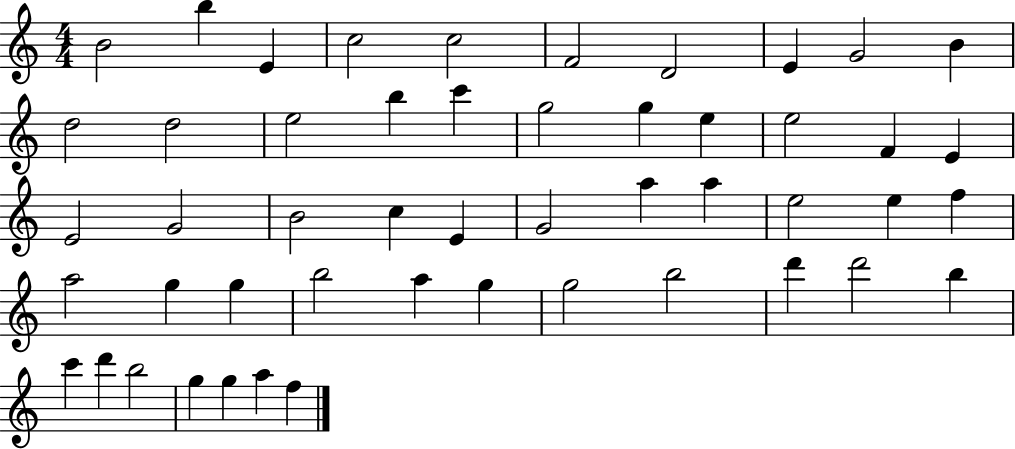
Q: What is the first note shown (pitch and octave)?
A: B4